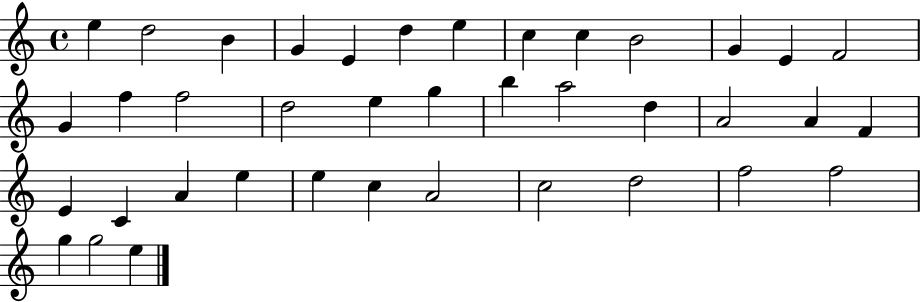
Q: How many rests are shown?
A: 0